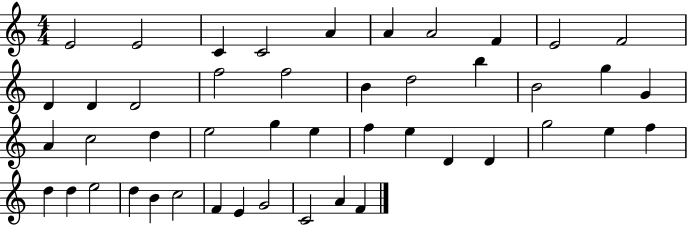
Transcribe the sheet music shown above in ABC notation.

X:1
T:
M:4/4
L:1/8
K:C
E4 E4 | C2 C4 A2 | A2 A4 F2 | E4 F4 |
D2 D2 D4 | f4 f4 | B2 d4 b2 | B4 g2 G2 |
A2 c4 d2 | e4 g2 e2 | f2 e2 D2 D2 | g4 e2 f2 |
d2 d2 e4 | d2 B2 c4 | F2 E2 G4 | C4 A2 F2 |]